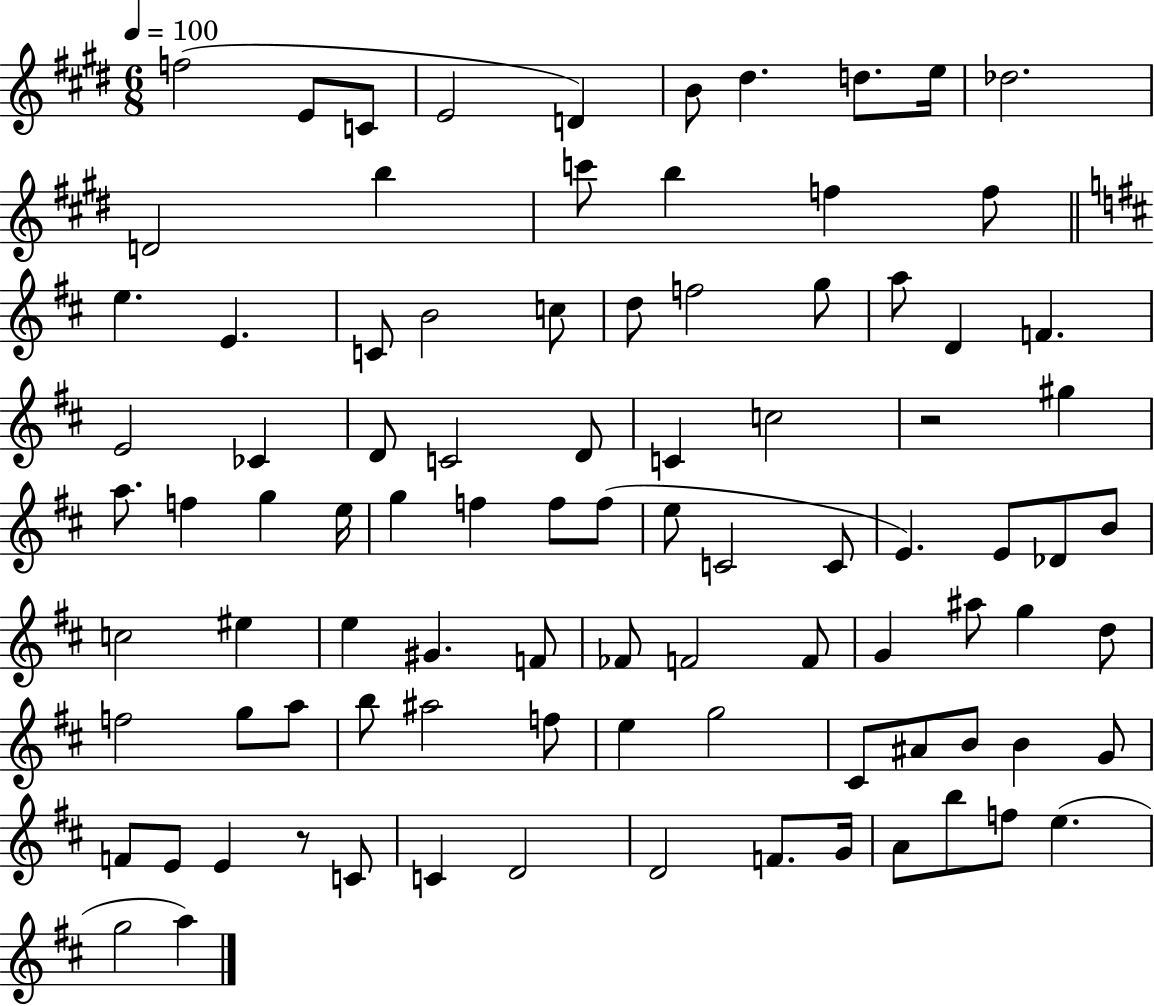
{
  \clef treble
  \numericTimeSignature
  \time 6/8
  \key e \major
  \tempo 4 = 100
  f''2( e'8 c'8 | e'2 d'4) | b'8 dis''4. d''8. e''16 | des''2. | \break d'2 b''4 | c'''8 b''4 f''4 f''8 | \bar "||" \break \key d \major e''4. e'4. | c'8 b'2 c''8 | d''8 f''2 g''8 | a''8 d'4 f'4. | \break e'2 ces'4 | d'8 c'2 d'8 | c'4 c''2 | r2 gis''4 | \break a''8. f''4 g''4 e''16 | g''4 f''4 f''8 f''8( | e''8 c'2 c'8 | e'4.) e'8 des'8 b'8 | \break c''2 eis''4 | e''4 gis'4. f'8 | fes'8 f'2 f'8 | g'4 ais''8 g''4 d''8 | \break f''2 g''8 a''8 | b''8 ais''2 f''8 | e''4 g''2 | cis'8 ais'8 b'8 b'4 g'8 | \break f'8 e'8 e'4 r8 c'8 | c'4 d'2 | d'2 f'8. g'16 | a'8 b''8 f''8 e''4.( | \break g''2 a''4) | \bar "|."
}